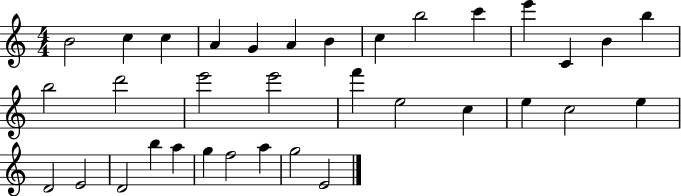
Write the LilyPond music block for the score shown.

{
  \clef treble
  \numericTimeSignature
  \time 4/4
  \key c \major
  b'2 c''4 c''4 | a'4 g'4 a'4 b'4 | c''4 b''2 c'''4 | e'''4 c'4 b'4 b''4 | \break b''2 d'''2 | e'''2 e'''2 | f'''4 e''2 c''4 | e''4 c''2 e''4 | \break d'2 e'2 | d'2 b''4 a''4 | g''4 f''2 a''4 | g''2 e'2 | \break \bar "|."
}